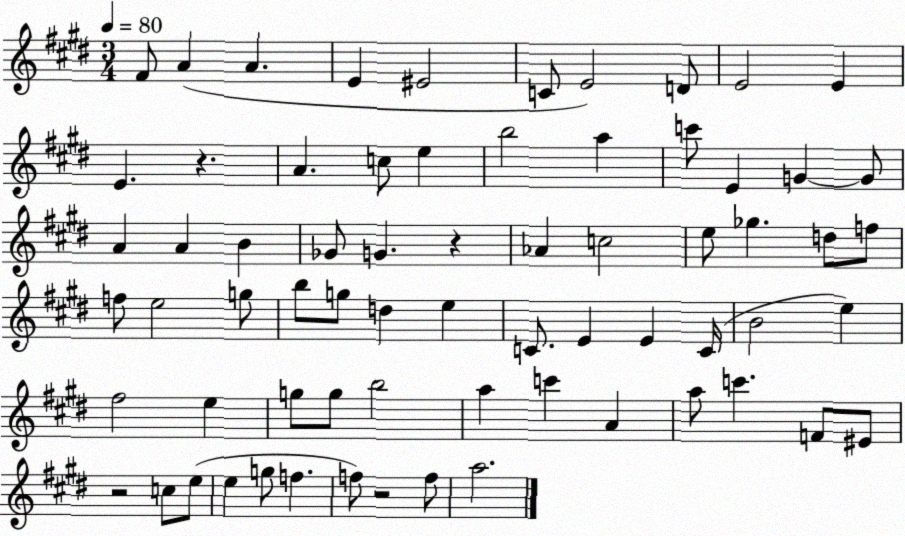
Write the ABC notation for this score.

X:1
T:
M:3/4
L:1/8
Q:1/4=80
K:E
F (A2 A3 | E2 ^E4 | =C E4) =D | E4 E2 |
E3 z3 | A3 =c e2 | b4 a2 | =c' E2 =G2- =G |
A2 A2 B2 | _G =G3 z2 | _A2 =c4 | e _g3 =d =f |
=f e4 =g | b =g =d2 e2 | =C3/2 E2 E2 (=C/2 | B4 e2) |
f4 e2 | =g =g b4 | a2 =c'2 A2 | a =c'3 =F ^E |
z4 =c (e | e2 =g =f3 | =f) z4 =f | a6 |]